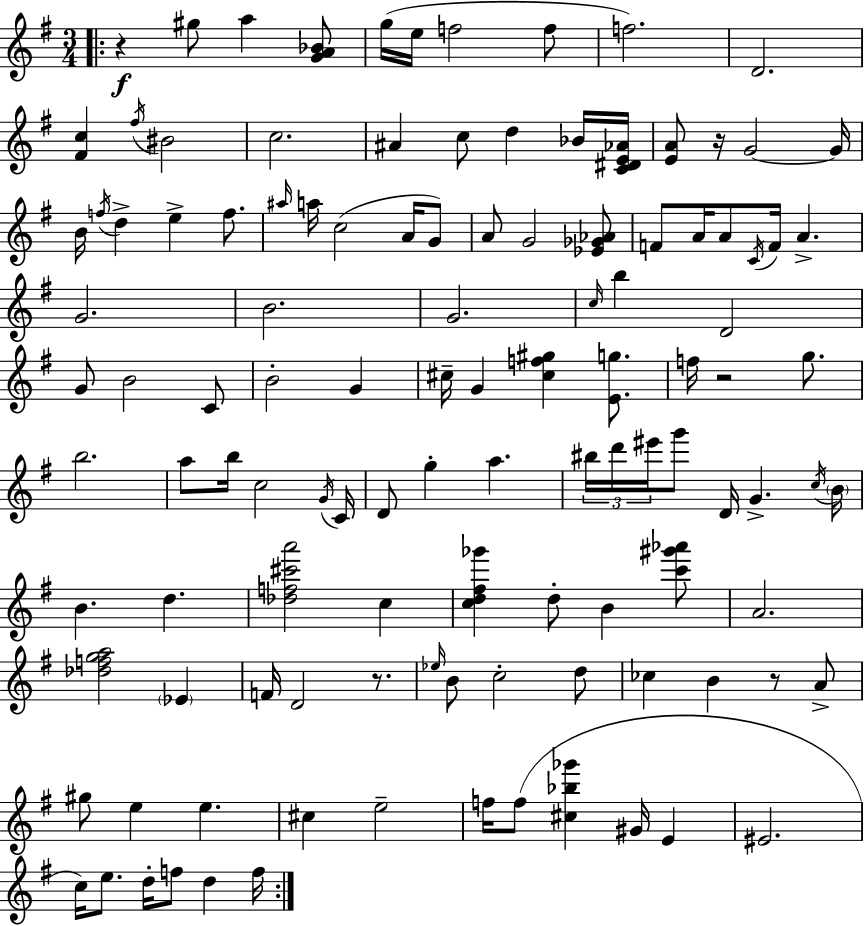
{
  \clef treble
  \numericTimeSignature
  \time 3/4
  \key g \major
  \repeat volta 2 { \bar ".|:" r4\f gis''8 a''4 <g' a' bes'>8 | g''16( e''16 f''2 f''8 | f''2.) | d'2. | \break <fis' c''>4 \acciaccatura { fis''16 } bis'2 | c''2. | ais'4 c''8 d''4 bes'16 <c' dis' e' aes'>16 | <e' a'>8 r16 g'2~ g'16 | \break b'16 \acciaccatura { f''16 } d''4-> e''4-> f''8. | \grace { ais''16 } a''16 c''2( a'16 g'8) | a'8 g'2 <ees' ges' aes'>8 | f'8 a'16 a'8 \acciaccatura { c'16 } f'16 a'4.-> | \break g'2. | b'2. | g'2. | \grace { c''16 } b''4 d'2 | \break g'8 b'2 c'8 | b'2-. g'4 | cis''16-- g'4 <cis'' f'' gis''>4 <e' g''>8. | f''16 r2 g''8. | \break b''2. | a''8 b''16 c''2 \acciaccatura { g'16 } c'16 | d'8 g''4-. a''4. | \tuplet 3/2 { bis''16 d'''16 eis'''16 } g'''8 d'16 g'4.-> \acciaccatura { c''16 } \parenthesize b'16 | \break b'4. d''4. | <des'' f'' cis''' a'''>2 c''4 | <c'' d'' fis'' ges'''>4 d''8-. b'4 <c''' gis''' aes'''>8 | a'2. | \break <des'' f'' g'' a''>2 \parenthesize ees'4 | f'16 d'2 r8. | \grace { ees''16 } b'8 c''2-. d''8 | ces''4 b'4 r8 a'8-> | \break gis''8 e''4 e''4. | cis''4 e''2-- | f''16 f''8( <cis'' bes'' ges'''>4 gis'16 e'4 | eis'2. | \break c''16) e''8. d''16-. f''8 d''4 f''16 | }
}